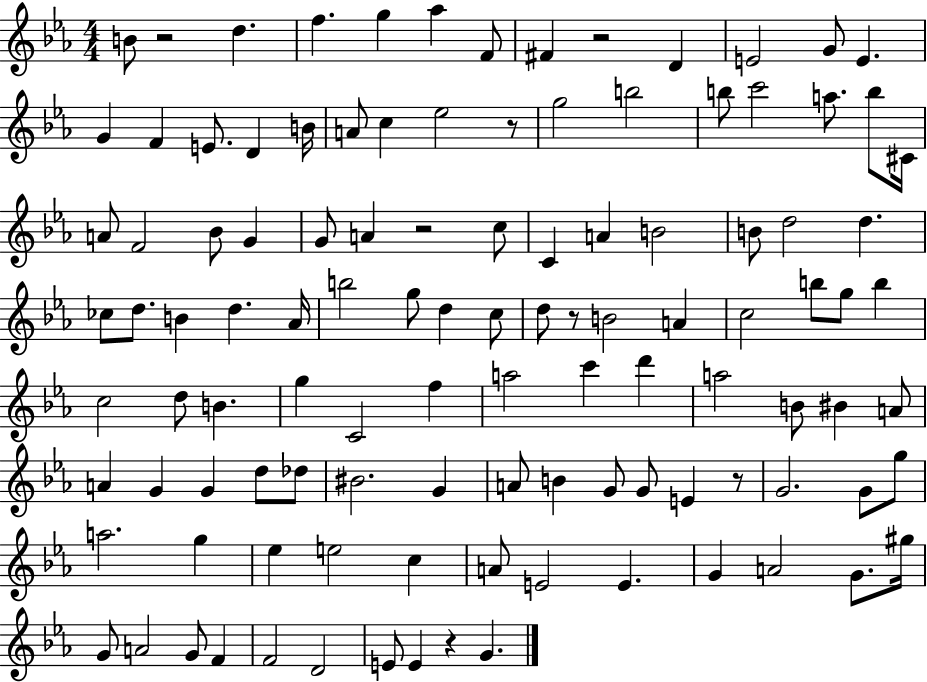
{
  \clef treble
  \numericTimeSignature
  \time 4/4
  \key ees \major
  b'8 r2 d''4. | f''4. g''4 aes''4 f'8 | fis'4 r2 d'4 | e'2 g'8 e'4. | \break g'4 f'4 e'8. d'4 b'16 | a'8 c''4 ees''2 r8 | g''2 b''2 | b''8 c'''2 a''8. b''8 cis'16 | \break a'8 f'2 bes'8 g'4 | g'8 a'4 r2 c''8 | c'4 a'4 b'2 | b'8 d''2 d''4. | \break ces''8 d''8. b'4 d''4. aes'16 | b''2 g''8 d''4 c''8 | d''8 r8 b'2 a'4 | c''2 b''8 g''8 b''4 | \break c''2 d''8 b'4. | g''4 c'2 f''4 | a''2 c'''4 d'''4 | a''2 b'8 bis'4 a'8 | \break a'4 g'4 g'4 d''8 des''8 | bis'2. g'4 | a'8 b'4 g'8 g'8 e'4 r8 | g'2. g'8 g''8 | \break a''2. g''4 | ees''4 e''2 c''4 | a'8 e'2 e'4. | g'4 a'2 g'8. gis''16 | \break g'8 a'2 g'8 f'4 | f'2 d'2 | e'8 e'4 r4 g'4. | \bar "|."
}